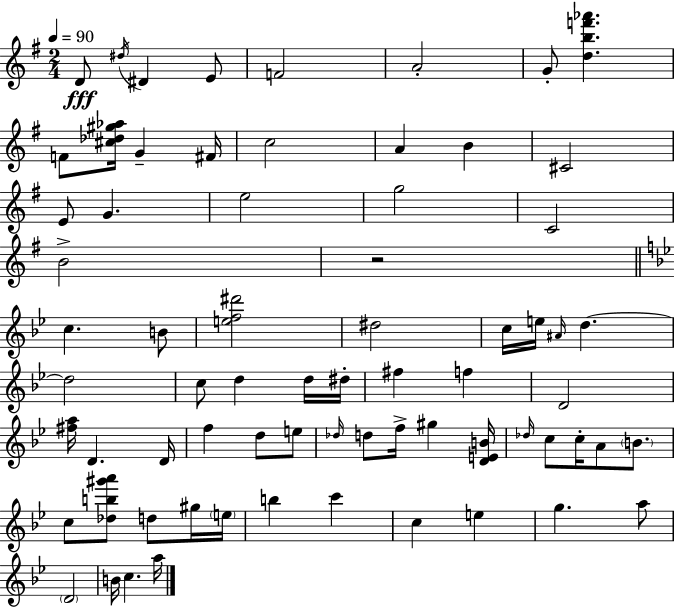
D4/e {D#5/s} D#4/q E4/e F4/h A4/h G4/e [D5,B5,F6,Ab6]/q. F4/e [C#5,Db5,G#5,Ab5]/s G4/q F#4/s C5/h A4/q B4/q C#4/h E4/e G4/q. E5/h G5/h C4/h B4/h R/h C5/q. B4/e [E5,F5,D#6]/h D#5/h C5/s E5/s {A#4/s} D5/q. D5/h C5/e D5/q D5/s D#5/s F#5/q F5/q D4/h [F#5,A5]/s D4/q. D4/s F5/q D5/e E5/e {Db5/s} D5/e F5/s G#5/q [D4,E4,B4]/s {Db5/s} C5/e C5/s A4/e B4/e. C5/e [Db5,B5,G#6,A6]/e D5/e G#5/s E5/s B5/q C6/q C5/q E5/q G5/q. A5/e D4/h B4/s C5/q. A5/s